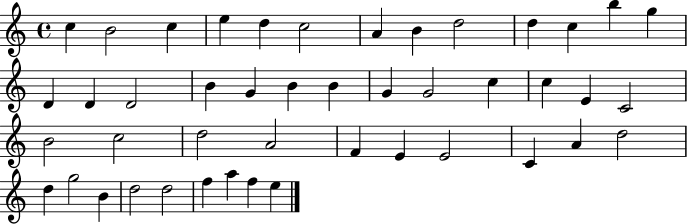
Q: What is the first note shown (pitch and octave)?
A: C5